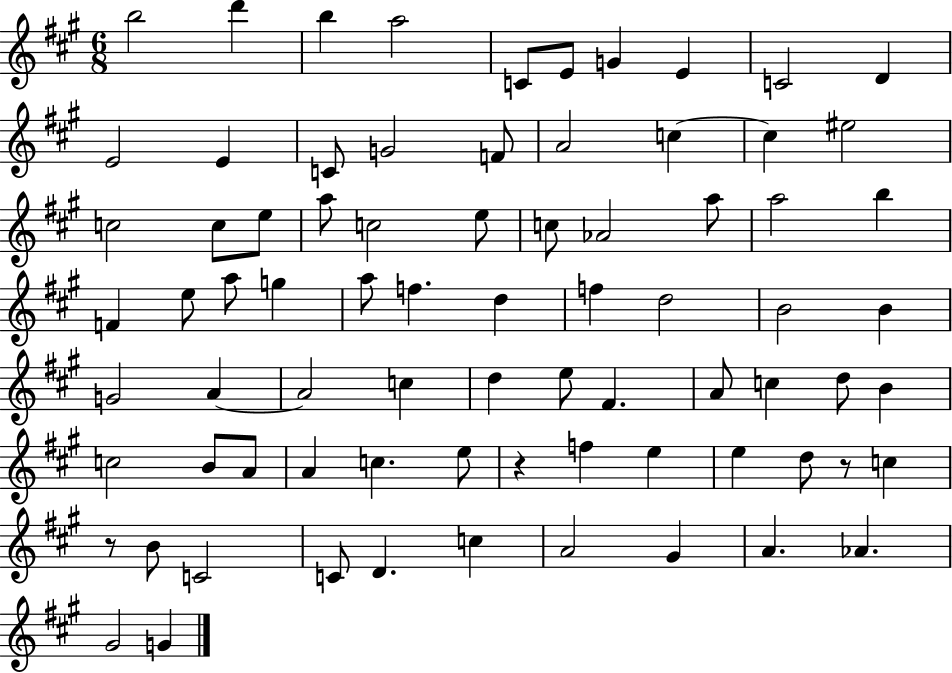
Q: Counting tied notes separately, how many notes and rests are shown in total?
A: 77